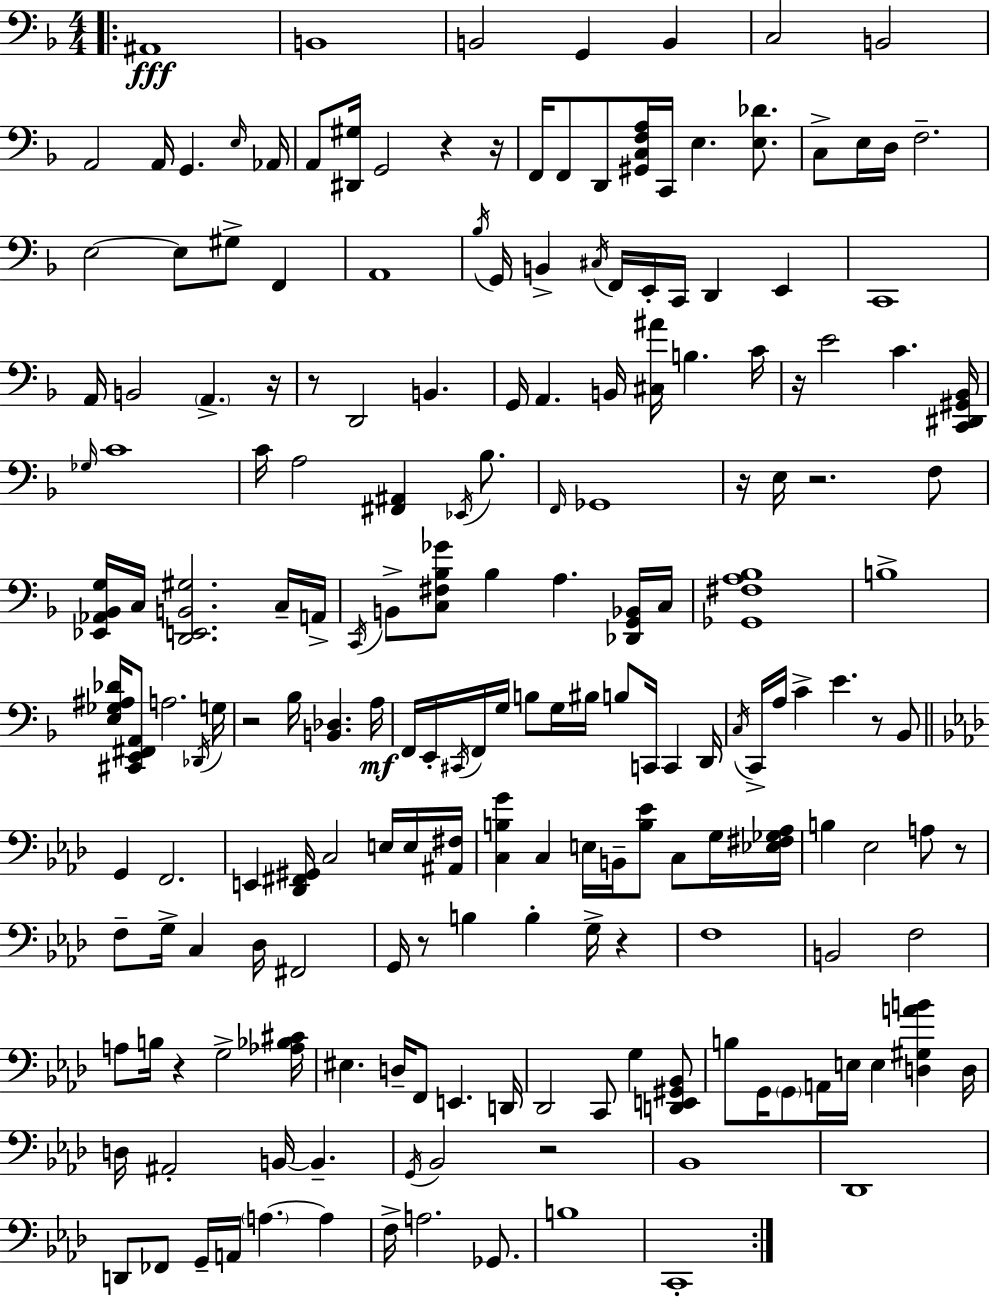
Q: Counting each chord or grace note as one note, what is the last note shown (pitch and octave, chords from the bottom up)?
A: C2